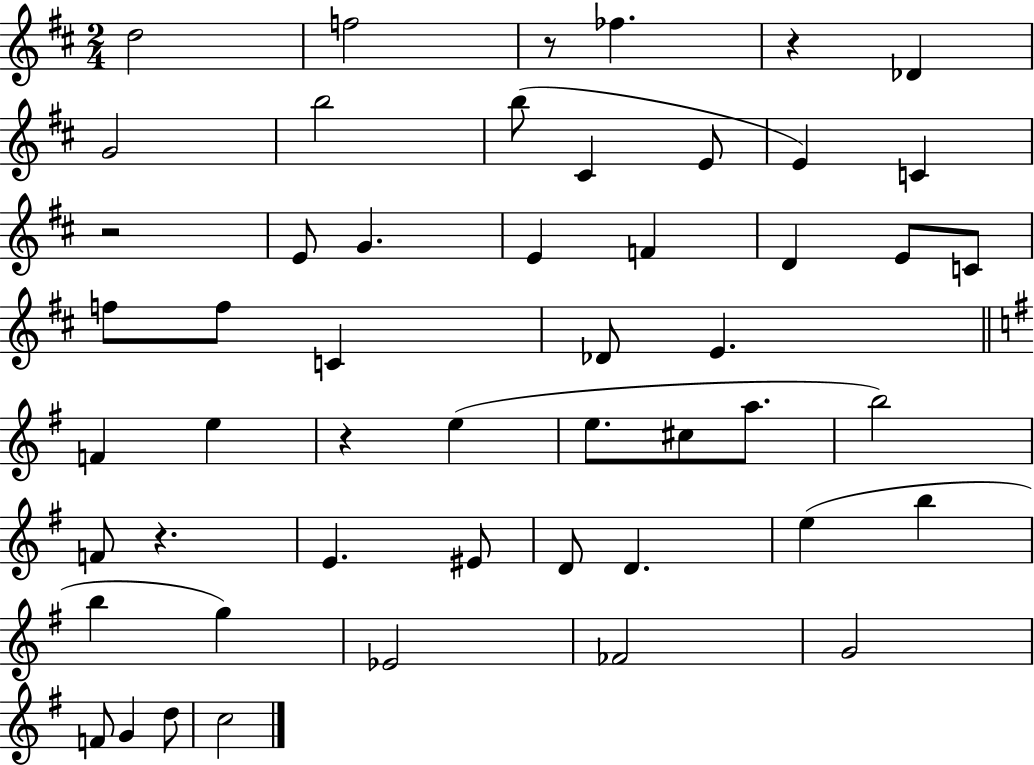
D5/h F5/h R/e Fb5/q. R/q Db4/q G4/h B5/h B5/e C#4/q E4/e E4/q C4/q R/h E4/e G4/q. E4/q F4/q D4/q E4/e C4/e F5/e F5/e C4/q Db4/e E4/q. F4/q E5/q R/q E5/q E5/e. C#5/e A5/e. B5/h F4/e R/q. E4/q. E#4/e D4/e D4/q. E5/q B5/q B5/q G5/q Eb4/h Fb4/h G4/h F4/e G4/q D5/e C5/h